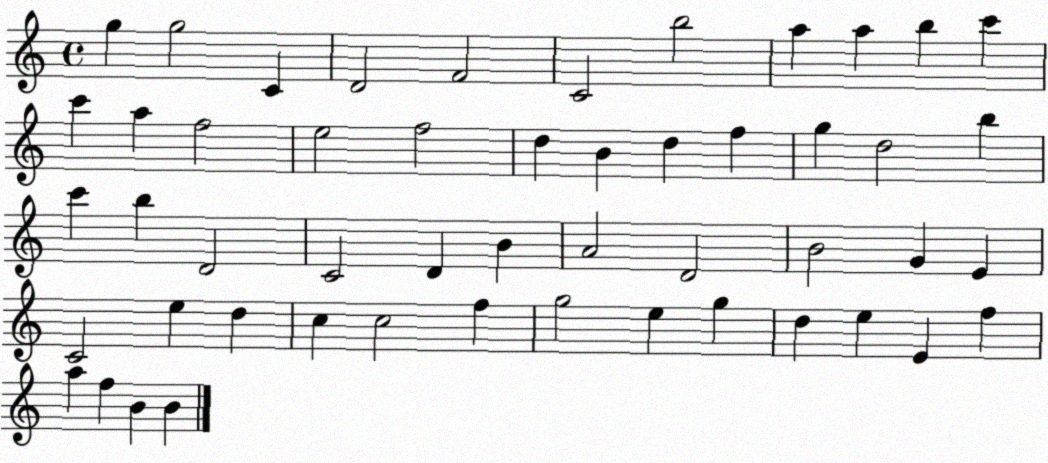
X:1
T:
M:C
L:1/8
K:C
g2 g4 C2 | D4 F4 | C4 b4 | a2 a2 b2 c'2 |
c'2 a2 f4 | e4 f4 | d2 B2 d2 f2 | g2 d4 b2 |
c'2 b2 D4 | C4 D2 B2 | A4 D4 | B4 G2 E2 |
C4 e2 d2 | c2 c4 f2 | g4 e2 g2 | d2 e2 E2 f2 |
a2 f2 B2 B2 |]